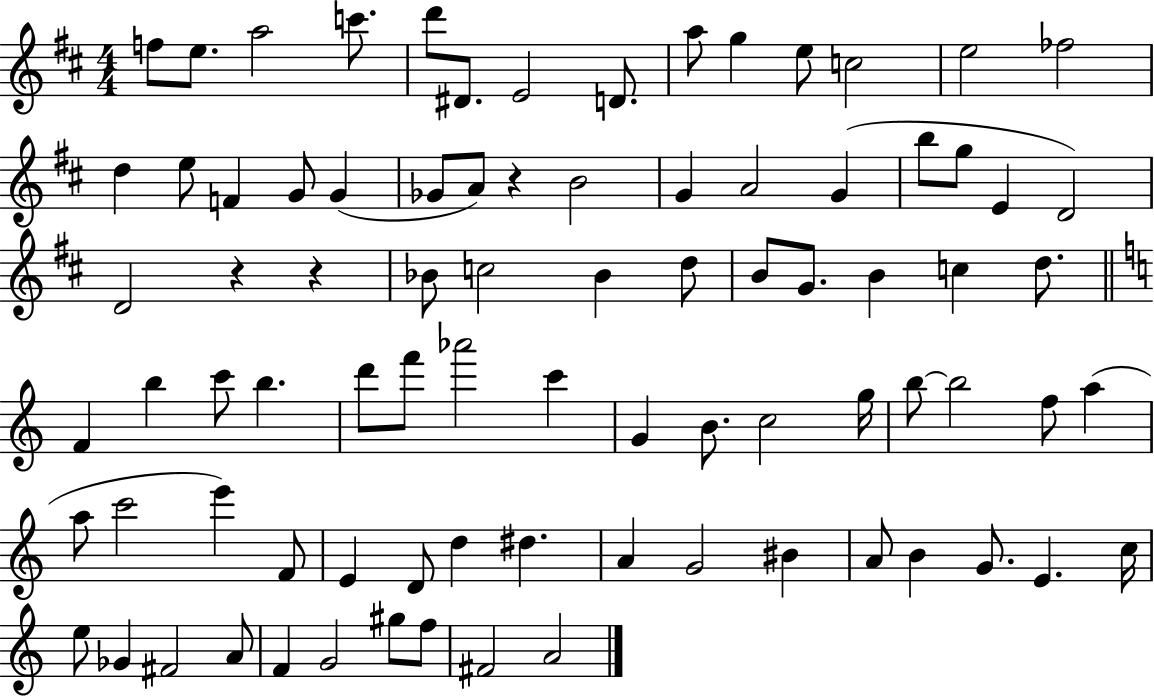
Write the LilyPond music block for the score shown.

{
  \clef treble
  \numericTimeSignature
  \time 4/4
  \key d \major
  f''8 e''8. a''2 c'''8. | d'''8 dis'8. e'2 d'8. | a''8 g''4 e''8 c''2 | e''2 fes''2 | \break d''4 e''8 f'4 g'8 g'4( | ges'8 a'8) r4 b'2 | g'4 a'2 g'4( | b''8 g''8 e'4 d'2) | \break d'2 r4 r4 | bes'8 c''2 bes'4 d''8 | b'8 g'8. b'4 c''4 d''8. | \bar "||" \break \key c \major f'4 b''4 c'''8 b''4. | d'''8 f'''8 aes'''2 c'''4 | g'4 b'8. c''2 g''16 | b''8~ b''2 f''8 a''4( | \break a''8 c'''2 e'''4) f'8 | e'4 d'8 d''4 dis''4. | a'4 g'2 bis'4 | a'8 b'4 g'8. e'4. c''16 | \break e''8 ges'4 fis'2 a'8 | f'4 g'2 gis''8 f''8 | fis'2 a'2 | \bar "|."
}